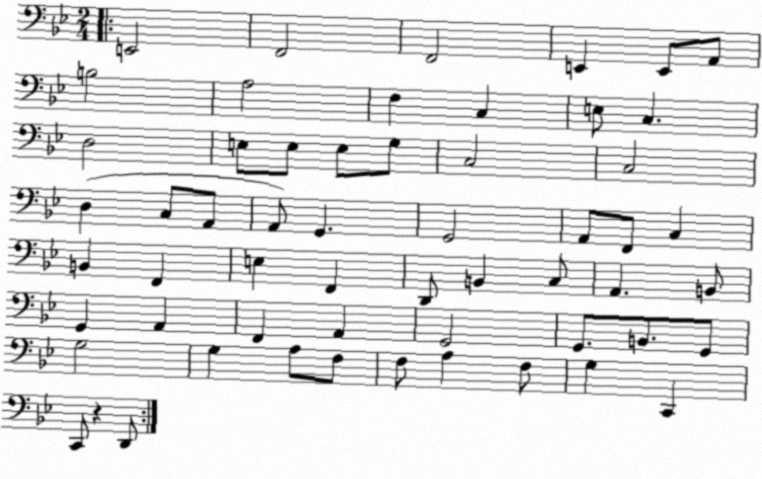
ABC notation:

X:1
T:
M:2/4
L:1/8
K:Bb clef=bass
|: =E,,4 | F,,4 | F,,4 | =E,,2 =E,, A,, |
=B,4 | A,4 | F,2 C,2 | =E, C,3 |
D,4 | =E, =E, =E, G, | C,4 | C,4 |
(D,2 C, A,, | A,,) G,,3 | G,,4 | A,, F,, C,2 |
=B,,2 F,,2 | =E,2 F,,2 | D,, =B,,2 C, | A,,3 =B,, |
G,,2 A,,2 | F,,2 A,,2 | G,,4 | G,,3/2 =B,,3/2 G,, |
G,4 | G,2 A, F, | F, A,2 F, | G,2 C,,2 |
C,, z2 D,, :|